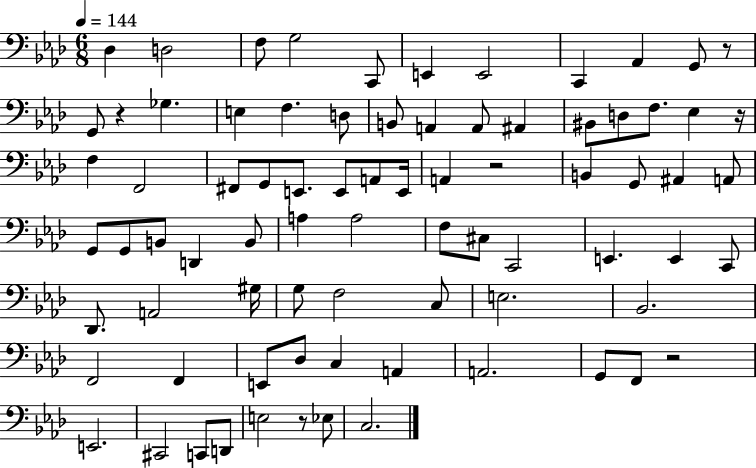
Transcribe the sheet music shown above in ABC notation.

X:1
T:
M:6/8
L:1/8
Q:1/4=144
K:Ab clef=bass
D,2 =D,4 | F, G,4 C,, | =E,,2 =E,,4 | C,,2 A,,2 G,, z |
G,, z2 _G,3 | =E,2 F,3 =D, | =B,, =A,,2 =A,, ^A,,2 | ^B,, =D, F,3/2 E,2 z/2 |
F,2 F,,4 | ^F,, G,, =E,,3/2 =E,, =A,, =E,,/2 | =A,,2 z4 | =B,,2 G,, ^A,,2 =A,, |
G,, G,, =B,, =D,,2 =B,, | =A,2 =A,4 | F, ^C, =C,,4 | =E,,3 =E,,2 C,, |
D,,3/2 =A,,4 ^G,/2 | G, F,4 C, | =E,6 | B,,6 |
F,,4 F,,2 | =E,, D, C,2 =A,,2 | =A,,6 | G,, F,, z4 |
=E,,6 | ^C,,4 =C,, =D,, | =E,4 z _E, | C,6 |]